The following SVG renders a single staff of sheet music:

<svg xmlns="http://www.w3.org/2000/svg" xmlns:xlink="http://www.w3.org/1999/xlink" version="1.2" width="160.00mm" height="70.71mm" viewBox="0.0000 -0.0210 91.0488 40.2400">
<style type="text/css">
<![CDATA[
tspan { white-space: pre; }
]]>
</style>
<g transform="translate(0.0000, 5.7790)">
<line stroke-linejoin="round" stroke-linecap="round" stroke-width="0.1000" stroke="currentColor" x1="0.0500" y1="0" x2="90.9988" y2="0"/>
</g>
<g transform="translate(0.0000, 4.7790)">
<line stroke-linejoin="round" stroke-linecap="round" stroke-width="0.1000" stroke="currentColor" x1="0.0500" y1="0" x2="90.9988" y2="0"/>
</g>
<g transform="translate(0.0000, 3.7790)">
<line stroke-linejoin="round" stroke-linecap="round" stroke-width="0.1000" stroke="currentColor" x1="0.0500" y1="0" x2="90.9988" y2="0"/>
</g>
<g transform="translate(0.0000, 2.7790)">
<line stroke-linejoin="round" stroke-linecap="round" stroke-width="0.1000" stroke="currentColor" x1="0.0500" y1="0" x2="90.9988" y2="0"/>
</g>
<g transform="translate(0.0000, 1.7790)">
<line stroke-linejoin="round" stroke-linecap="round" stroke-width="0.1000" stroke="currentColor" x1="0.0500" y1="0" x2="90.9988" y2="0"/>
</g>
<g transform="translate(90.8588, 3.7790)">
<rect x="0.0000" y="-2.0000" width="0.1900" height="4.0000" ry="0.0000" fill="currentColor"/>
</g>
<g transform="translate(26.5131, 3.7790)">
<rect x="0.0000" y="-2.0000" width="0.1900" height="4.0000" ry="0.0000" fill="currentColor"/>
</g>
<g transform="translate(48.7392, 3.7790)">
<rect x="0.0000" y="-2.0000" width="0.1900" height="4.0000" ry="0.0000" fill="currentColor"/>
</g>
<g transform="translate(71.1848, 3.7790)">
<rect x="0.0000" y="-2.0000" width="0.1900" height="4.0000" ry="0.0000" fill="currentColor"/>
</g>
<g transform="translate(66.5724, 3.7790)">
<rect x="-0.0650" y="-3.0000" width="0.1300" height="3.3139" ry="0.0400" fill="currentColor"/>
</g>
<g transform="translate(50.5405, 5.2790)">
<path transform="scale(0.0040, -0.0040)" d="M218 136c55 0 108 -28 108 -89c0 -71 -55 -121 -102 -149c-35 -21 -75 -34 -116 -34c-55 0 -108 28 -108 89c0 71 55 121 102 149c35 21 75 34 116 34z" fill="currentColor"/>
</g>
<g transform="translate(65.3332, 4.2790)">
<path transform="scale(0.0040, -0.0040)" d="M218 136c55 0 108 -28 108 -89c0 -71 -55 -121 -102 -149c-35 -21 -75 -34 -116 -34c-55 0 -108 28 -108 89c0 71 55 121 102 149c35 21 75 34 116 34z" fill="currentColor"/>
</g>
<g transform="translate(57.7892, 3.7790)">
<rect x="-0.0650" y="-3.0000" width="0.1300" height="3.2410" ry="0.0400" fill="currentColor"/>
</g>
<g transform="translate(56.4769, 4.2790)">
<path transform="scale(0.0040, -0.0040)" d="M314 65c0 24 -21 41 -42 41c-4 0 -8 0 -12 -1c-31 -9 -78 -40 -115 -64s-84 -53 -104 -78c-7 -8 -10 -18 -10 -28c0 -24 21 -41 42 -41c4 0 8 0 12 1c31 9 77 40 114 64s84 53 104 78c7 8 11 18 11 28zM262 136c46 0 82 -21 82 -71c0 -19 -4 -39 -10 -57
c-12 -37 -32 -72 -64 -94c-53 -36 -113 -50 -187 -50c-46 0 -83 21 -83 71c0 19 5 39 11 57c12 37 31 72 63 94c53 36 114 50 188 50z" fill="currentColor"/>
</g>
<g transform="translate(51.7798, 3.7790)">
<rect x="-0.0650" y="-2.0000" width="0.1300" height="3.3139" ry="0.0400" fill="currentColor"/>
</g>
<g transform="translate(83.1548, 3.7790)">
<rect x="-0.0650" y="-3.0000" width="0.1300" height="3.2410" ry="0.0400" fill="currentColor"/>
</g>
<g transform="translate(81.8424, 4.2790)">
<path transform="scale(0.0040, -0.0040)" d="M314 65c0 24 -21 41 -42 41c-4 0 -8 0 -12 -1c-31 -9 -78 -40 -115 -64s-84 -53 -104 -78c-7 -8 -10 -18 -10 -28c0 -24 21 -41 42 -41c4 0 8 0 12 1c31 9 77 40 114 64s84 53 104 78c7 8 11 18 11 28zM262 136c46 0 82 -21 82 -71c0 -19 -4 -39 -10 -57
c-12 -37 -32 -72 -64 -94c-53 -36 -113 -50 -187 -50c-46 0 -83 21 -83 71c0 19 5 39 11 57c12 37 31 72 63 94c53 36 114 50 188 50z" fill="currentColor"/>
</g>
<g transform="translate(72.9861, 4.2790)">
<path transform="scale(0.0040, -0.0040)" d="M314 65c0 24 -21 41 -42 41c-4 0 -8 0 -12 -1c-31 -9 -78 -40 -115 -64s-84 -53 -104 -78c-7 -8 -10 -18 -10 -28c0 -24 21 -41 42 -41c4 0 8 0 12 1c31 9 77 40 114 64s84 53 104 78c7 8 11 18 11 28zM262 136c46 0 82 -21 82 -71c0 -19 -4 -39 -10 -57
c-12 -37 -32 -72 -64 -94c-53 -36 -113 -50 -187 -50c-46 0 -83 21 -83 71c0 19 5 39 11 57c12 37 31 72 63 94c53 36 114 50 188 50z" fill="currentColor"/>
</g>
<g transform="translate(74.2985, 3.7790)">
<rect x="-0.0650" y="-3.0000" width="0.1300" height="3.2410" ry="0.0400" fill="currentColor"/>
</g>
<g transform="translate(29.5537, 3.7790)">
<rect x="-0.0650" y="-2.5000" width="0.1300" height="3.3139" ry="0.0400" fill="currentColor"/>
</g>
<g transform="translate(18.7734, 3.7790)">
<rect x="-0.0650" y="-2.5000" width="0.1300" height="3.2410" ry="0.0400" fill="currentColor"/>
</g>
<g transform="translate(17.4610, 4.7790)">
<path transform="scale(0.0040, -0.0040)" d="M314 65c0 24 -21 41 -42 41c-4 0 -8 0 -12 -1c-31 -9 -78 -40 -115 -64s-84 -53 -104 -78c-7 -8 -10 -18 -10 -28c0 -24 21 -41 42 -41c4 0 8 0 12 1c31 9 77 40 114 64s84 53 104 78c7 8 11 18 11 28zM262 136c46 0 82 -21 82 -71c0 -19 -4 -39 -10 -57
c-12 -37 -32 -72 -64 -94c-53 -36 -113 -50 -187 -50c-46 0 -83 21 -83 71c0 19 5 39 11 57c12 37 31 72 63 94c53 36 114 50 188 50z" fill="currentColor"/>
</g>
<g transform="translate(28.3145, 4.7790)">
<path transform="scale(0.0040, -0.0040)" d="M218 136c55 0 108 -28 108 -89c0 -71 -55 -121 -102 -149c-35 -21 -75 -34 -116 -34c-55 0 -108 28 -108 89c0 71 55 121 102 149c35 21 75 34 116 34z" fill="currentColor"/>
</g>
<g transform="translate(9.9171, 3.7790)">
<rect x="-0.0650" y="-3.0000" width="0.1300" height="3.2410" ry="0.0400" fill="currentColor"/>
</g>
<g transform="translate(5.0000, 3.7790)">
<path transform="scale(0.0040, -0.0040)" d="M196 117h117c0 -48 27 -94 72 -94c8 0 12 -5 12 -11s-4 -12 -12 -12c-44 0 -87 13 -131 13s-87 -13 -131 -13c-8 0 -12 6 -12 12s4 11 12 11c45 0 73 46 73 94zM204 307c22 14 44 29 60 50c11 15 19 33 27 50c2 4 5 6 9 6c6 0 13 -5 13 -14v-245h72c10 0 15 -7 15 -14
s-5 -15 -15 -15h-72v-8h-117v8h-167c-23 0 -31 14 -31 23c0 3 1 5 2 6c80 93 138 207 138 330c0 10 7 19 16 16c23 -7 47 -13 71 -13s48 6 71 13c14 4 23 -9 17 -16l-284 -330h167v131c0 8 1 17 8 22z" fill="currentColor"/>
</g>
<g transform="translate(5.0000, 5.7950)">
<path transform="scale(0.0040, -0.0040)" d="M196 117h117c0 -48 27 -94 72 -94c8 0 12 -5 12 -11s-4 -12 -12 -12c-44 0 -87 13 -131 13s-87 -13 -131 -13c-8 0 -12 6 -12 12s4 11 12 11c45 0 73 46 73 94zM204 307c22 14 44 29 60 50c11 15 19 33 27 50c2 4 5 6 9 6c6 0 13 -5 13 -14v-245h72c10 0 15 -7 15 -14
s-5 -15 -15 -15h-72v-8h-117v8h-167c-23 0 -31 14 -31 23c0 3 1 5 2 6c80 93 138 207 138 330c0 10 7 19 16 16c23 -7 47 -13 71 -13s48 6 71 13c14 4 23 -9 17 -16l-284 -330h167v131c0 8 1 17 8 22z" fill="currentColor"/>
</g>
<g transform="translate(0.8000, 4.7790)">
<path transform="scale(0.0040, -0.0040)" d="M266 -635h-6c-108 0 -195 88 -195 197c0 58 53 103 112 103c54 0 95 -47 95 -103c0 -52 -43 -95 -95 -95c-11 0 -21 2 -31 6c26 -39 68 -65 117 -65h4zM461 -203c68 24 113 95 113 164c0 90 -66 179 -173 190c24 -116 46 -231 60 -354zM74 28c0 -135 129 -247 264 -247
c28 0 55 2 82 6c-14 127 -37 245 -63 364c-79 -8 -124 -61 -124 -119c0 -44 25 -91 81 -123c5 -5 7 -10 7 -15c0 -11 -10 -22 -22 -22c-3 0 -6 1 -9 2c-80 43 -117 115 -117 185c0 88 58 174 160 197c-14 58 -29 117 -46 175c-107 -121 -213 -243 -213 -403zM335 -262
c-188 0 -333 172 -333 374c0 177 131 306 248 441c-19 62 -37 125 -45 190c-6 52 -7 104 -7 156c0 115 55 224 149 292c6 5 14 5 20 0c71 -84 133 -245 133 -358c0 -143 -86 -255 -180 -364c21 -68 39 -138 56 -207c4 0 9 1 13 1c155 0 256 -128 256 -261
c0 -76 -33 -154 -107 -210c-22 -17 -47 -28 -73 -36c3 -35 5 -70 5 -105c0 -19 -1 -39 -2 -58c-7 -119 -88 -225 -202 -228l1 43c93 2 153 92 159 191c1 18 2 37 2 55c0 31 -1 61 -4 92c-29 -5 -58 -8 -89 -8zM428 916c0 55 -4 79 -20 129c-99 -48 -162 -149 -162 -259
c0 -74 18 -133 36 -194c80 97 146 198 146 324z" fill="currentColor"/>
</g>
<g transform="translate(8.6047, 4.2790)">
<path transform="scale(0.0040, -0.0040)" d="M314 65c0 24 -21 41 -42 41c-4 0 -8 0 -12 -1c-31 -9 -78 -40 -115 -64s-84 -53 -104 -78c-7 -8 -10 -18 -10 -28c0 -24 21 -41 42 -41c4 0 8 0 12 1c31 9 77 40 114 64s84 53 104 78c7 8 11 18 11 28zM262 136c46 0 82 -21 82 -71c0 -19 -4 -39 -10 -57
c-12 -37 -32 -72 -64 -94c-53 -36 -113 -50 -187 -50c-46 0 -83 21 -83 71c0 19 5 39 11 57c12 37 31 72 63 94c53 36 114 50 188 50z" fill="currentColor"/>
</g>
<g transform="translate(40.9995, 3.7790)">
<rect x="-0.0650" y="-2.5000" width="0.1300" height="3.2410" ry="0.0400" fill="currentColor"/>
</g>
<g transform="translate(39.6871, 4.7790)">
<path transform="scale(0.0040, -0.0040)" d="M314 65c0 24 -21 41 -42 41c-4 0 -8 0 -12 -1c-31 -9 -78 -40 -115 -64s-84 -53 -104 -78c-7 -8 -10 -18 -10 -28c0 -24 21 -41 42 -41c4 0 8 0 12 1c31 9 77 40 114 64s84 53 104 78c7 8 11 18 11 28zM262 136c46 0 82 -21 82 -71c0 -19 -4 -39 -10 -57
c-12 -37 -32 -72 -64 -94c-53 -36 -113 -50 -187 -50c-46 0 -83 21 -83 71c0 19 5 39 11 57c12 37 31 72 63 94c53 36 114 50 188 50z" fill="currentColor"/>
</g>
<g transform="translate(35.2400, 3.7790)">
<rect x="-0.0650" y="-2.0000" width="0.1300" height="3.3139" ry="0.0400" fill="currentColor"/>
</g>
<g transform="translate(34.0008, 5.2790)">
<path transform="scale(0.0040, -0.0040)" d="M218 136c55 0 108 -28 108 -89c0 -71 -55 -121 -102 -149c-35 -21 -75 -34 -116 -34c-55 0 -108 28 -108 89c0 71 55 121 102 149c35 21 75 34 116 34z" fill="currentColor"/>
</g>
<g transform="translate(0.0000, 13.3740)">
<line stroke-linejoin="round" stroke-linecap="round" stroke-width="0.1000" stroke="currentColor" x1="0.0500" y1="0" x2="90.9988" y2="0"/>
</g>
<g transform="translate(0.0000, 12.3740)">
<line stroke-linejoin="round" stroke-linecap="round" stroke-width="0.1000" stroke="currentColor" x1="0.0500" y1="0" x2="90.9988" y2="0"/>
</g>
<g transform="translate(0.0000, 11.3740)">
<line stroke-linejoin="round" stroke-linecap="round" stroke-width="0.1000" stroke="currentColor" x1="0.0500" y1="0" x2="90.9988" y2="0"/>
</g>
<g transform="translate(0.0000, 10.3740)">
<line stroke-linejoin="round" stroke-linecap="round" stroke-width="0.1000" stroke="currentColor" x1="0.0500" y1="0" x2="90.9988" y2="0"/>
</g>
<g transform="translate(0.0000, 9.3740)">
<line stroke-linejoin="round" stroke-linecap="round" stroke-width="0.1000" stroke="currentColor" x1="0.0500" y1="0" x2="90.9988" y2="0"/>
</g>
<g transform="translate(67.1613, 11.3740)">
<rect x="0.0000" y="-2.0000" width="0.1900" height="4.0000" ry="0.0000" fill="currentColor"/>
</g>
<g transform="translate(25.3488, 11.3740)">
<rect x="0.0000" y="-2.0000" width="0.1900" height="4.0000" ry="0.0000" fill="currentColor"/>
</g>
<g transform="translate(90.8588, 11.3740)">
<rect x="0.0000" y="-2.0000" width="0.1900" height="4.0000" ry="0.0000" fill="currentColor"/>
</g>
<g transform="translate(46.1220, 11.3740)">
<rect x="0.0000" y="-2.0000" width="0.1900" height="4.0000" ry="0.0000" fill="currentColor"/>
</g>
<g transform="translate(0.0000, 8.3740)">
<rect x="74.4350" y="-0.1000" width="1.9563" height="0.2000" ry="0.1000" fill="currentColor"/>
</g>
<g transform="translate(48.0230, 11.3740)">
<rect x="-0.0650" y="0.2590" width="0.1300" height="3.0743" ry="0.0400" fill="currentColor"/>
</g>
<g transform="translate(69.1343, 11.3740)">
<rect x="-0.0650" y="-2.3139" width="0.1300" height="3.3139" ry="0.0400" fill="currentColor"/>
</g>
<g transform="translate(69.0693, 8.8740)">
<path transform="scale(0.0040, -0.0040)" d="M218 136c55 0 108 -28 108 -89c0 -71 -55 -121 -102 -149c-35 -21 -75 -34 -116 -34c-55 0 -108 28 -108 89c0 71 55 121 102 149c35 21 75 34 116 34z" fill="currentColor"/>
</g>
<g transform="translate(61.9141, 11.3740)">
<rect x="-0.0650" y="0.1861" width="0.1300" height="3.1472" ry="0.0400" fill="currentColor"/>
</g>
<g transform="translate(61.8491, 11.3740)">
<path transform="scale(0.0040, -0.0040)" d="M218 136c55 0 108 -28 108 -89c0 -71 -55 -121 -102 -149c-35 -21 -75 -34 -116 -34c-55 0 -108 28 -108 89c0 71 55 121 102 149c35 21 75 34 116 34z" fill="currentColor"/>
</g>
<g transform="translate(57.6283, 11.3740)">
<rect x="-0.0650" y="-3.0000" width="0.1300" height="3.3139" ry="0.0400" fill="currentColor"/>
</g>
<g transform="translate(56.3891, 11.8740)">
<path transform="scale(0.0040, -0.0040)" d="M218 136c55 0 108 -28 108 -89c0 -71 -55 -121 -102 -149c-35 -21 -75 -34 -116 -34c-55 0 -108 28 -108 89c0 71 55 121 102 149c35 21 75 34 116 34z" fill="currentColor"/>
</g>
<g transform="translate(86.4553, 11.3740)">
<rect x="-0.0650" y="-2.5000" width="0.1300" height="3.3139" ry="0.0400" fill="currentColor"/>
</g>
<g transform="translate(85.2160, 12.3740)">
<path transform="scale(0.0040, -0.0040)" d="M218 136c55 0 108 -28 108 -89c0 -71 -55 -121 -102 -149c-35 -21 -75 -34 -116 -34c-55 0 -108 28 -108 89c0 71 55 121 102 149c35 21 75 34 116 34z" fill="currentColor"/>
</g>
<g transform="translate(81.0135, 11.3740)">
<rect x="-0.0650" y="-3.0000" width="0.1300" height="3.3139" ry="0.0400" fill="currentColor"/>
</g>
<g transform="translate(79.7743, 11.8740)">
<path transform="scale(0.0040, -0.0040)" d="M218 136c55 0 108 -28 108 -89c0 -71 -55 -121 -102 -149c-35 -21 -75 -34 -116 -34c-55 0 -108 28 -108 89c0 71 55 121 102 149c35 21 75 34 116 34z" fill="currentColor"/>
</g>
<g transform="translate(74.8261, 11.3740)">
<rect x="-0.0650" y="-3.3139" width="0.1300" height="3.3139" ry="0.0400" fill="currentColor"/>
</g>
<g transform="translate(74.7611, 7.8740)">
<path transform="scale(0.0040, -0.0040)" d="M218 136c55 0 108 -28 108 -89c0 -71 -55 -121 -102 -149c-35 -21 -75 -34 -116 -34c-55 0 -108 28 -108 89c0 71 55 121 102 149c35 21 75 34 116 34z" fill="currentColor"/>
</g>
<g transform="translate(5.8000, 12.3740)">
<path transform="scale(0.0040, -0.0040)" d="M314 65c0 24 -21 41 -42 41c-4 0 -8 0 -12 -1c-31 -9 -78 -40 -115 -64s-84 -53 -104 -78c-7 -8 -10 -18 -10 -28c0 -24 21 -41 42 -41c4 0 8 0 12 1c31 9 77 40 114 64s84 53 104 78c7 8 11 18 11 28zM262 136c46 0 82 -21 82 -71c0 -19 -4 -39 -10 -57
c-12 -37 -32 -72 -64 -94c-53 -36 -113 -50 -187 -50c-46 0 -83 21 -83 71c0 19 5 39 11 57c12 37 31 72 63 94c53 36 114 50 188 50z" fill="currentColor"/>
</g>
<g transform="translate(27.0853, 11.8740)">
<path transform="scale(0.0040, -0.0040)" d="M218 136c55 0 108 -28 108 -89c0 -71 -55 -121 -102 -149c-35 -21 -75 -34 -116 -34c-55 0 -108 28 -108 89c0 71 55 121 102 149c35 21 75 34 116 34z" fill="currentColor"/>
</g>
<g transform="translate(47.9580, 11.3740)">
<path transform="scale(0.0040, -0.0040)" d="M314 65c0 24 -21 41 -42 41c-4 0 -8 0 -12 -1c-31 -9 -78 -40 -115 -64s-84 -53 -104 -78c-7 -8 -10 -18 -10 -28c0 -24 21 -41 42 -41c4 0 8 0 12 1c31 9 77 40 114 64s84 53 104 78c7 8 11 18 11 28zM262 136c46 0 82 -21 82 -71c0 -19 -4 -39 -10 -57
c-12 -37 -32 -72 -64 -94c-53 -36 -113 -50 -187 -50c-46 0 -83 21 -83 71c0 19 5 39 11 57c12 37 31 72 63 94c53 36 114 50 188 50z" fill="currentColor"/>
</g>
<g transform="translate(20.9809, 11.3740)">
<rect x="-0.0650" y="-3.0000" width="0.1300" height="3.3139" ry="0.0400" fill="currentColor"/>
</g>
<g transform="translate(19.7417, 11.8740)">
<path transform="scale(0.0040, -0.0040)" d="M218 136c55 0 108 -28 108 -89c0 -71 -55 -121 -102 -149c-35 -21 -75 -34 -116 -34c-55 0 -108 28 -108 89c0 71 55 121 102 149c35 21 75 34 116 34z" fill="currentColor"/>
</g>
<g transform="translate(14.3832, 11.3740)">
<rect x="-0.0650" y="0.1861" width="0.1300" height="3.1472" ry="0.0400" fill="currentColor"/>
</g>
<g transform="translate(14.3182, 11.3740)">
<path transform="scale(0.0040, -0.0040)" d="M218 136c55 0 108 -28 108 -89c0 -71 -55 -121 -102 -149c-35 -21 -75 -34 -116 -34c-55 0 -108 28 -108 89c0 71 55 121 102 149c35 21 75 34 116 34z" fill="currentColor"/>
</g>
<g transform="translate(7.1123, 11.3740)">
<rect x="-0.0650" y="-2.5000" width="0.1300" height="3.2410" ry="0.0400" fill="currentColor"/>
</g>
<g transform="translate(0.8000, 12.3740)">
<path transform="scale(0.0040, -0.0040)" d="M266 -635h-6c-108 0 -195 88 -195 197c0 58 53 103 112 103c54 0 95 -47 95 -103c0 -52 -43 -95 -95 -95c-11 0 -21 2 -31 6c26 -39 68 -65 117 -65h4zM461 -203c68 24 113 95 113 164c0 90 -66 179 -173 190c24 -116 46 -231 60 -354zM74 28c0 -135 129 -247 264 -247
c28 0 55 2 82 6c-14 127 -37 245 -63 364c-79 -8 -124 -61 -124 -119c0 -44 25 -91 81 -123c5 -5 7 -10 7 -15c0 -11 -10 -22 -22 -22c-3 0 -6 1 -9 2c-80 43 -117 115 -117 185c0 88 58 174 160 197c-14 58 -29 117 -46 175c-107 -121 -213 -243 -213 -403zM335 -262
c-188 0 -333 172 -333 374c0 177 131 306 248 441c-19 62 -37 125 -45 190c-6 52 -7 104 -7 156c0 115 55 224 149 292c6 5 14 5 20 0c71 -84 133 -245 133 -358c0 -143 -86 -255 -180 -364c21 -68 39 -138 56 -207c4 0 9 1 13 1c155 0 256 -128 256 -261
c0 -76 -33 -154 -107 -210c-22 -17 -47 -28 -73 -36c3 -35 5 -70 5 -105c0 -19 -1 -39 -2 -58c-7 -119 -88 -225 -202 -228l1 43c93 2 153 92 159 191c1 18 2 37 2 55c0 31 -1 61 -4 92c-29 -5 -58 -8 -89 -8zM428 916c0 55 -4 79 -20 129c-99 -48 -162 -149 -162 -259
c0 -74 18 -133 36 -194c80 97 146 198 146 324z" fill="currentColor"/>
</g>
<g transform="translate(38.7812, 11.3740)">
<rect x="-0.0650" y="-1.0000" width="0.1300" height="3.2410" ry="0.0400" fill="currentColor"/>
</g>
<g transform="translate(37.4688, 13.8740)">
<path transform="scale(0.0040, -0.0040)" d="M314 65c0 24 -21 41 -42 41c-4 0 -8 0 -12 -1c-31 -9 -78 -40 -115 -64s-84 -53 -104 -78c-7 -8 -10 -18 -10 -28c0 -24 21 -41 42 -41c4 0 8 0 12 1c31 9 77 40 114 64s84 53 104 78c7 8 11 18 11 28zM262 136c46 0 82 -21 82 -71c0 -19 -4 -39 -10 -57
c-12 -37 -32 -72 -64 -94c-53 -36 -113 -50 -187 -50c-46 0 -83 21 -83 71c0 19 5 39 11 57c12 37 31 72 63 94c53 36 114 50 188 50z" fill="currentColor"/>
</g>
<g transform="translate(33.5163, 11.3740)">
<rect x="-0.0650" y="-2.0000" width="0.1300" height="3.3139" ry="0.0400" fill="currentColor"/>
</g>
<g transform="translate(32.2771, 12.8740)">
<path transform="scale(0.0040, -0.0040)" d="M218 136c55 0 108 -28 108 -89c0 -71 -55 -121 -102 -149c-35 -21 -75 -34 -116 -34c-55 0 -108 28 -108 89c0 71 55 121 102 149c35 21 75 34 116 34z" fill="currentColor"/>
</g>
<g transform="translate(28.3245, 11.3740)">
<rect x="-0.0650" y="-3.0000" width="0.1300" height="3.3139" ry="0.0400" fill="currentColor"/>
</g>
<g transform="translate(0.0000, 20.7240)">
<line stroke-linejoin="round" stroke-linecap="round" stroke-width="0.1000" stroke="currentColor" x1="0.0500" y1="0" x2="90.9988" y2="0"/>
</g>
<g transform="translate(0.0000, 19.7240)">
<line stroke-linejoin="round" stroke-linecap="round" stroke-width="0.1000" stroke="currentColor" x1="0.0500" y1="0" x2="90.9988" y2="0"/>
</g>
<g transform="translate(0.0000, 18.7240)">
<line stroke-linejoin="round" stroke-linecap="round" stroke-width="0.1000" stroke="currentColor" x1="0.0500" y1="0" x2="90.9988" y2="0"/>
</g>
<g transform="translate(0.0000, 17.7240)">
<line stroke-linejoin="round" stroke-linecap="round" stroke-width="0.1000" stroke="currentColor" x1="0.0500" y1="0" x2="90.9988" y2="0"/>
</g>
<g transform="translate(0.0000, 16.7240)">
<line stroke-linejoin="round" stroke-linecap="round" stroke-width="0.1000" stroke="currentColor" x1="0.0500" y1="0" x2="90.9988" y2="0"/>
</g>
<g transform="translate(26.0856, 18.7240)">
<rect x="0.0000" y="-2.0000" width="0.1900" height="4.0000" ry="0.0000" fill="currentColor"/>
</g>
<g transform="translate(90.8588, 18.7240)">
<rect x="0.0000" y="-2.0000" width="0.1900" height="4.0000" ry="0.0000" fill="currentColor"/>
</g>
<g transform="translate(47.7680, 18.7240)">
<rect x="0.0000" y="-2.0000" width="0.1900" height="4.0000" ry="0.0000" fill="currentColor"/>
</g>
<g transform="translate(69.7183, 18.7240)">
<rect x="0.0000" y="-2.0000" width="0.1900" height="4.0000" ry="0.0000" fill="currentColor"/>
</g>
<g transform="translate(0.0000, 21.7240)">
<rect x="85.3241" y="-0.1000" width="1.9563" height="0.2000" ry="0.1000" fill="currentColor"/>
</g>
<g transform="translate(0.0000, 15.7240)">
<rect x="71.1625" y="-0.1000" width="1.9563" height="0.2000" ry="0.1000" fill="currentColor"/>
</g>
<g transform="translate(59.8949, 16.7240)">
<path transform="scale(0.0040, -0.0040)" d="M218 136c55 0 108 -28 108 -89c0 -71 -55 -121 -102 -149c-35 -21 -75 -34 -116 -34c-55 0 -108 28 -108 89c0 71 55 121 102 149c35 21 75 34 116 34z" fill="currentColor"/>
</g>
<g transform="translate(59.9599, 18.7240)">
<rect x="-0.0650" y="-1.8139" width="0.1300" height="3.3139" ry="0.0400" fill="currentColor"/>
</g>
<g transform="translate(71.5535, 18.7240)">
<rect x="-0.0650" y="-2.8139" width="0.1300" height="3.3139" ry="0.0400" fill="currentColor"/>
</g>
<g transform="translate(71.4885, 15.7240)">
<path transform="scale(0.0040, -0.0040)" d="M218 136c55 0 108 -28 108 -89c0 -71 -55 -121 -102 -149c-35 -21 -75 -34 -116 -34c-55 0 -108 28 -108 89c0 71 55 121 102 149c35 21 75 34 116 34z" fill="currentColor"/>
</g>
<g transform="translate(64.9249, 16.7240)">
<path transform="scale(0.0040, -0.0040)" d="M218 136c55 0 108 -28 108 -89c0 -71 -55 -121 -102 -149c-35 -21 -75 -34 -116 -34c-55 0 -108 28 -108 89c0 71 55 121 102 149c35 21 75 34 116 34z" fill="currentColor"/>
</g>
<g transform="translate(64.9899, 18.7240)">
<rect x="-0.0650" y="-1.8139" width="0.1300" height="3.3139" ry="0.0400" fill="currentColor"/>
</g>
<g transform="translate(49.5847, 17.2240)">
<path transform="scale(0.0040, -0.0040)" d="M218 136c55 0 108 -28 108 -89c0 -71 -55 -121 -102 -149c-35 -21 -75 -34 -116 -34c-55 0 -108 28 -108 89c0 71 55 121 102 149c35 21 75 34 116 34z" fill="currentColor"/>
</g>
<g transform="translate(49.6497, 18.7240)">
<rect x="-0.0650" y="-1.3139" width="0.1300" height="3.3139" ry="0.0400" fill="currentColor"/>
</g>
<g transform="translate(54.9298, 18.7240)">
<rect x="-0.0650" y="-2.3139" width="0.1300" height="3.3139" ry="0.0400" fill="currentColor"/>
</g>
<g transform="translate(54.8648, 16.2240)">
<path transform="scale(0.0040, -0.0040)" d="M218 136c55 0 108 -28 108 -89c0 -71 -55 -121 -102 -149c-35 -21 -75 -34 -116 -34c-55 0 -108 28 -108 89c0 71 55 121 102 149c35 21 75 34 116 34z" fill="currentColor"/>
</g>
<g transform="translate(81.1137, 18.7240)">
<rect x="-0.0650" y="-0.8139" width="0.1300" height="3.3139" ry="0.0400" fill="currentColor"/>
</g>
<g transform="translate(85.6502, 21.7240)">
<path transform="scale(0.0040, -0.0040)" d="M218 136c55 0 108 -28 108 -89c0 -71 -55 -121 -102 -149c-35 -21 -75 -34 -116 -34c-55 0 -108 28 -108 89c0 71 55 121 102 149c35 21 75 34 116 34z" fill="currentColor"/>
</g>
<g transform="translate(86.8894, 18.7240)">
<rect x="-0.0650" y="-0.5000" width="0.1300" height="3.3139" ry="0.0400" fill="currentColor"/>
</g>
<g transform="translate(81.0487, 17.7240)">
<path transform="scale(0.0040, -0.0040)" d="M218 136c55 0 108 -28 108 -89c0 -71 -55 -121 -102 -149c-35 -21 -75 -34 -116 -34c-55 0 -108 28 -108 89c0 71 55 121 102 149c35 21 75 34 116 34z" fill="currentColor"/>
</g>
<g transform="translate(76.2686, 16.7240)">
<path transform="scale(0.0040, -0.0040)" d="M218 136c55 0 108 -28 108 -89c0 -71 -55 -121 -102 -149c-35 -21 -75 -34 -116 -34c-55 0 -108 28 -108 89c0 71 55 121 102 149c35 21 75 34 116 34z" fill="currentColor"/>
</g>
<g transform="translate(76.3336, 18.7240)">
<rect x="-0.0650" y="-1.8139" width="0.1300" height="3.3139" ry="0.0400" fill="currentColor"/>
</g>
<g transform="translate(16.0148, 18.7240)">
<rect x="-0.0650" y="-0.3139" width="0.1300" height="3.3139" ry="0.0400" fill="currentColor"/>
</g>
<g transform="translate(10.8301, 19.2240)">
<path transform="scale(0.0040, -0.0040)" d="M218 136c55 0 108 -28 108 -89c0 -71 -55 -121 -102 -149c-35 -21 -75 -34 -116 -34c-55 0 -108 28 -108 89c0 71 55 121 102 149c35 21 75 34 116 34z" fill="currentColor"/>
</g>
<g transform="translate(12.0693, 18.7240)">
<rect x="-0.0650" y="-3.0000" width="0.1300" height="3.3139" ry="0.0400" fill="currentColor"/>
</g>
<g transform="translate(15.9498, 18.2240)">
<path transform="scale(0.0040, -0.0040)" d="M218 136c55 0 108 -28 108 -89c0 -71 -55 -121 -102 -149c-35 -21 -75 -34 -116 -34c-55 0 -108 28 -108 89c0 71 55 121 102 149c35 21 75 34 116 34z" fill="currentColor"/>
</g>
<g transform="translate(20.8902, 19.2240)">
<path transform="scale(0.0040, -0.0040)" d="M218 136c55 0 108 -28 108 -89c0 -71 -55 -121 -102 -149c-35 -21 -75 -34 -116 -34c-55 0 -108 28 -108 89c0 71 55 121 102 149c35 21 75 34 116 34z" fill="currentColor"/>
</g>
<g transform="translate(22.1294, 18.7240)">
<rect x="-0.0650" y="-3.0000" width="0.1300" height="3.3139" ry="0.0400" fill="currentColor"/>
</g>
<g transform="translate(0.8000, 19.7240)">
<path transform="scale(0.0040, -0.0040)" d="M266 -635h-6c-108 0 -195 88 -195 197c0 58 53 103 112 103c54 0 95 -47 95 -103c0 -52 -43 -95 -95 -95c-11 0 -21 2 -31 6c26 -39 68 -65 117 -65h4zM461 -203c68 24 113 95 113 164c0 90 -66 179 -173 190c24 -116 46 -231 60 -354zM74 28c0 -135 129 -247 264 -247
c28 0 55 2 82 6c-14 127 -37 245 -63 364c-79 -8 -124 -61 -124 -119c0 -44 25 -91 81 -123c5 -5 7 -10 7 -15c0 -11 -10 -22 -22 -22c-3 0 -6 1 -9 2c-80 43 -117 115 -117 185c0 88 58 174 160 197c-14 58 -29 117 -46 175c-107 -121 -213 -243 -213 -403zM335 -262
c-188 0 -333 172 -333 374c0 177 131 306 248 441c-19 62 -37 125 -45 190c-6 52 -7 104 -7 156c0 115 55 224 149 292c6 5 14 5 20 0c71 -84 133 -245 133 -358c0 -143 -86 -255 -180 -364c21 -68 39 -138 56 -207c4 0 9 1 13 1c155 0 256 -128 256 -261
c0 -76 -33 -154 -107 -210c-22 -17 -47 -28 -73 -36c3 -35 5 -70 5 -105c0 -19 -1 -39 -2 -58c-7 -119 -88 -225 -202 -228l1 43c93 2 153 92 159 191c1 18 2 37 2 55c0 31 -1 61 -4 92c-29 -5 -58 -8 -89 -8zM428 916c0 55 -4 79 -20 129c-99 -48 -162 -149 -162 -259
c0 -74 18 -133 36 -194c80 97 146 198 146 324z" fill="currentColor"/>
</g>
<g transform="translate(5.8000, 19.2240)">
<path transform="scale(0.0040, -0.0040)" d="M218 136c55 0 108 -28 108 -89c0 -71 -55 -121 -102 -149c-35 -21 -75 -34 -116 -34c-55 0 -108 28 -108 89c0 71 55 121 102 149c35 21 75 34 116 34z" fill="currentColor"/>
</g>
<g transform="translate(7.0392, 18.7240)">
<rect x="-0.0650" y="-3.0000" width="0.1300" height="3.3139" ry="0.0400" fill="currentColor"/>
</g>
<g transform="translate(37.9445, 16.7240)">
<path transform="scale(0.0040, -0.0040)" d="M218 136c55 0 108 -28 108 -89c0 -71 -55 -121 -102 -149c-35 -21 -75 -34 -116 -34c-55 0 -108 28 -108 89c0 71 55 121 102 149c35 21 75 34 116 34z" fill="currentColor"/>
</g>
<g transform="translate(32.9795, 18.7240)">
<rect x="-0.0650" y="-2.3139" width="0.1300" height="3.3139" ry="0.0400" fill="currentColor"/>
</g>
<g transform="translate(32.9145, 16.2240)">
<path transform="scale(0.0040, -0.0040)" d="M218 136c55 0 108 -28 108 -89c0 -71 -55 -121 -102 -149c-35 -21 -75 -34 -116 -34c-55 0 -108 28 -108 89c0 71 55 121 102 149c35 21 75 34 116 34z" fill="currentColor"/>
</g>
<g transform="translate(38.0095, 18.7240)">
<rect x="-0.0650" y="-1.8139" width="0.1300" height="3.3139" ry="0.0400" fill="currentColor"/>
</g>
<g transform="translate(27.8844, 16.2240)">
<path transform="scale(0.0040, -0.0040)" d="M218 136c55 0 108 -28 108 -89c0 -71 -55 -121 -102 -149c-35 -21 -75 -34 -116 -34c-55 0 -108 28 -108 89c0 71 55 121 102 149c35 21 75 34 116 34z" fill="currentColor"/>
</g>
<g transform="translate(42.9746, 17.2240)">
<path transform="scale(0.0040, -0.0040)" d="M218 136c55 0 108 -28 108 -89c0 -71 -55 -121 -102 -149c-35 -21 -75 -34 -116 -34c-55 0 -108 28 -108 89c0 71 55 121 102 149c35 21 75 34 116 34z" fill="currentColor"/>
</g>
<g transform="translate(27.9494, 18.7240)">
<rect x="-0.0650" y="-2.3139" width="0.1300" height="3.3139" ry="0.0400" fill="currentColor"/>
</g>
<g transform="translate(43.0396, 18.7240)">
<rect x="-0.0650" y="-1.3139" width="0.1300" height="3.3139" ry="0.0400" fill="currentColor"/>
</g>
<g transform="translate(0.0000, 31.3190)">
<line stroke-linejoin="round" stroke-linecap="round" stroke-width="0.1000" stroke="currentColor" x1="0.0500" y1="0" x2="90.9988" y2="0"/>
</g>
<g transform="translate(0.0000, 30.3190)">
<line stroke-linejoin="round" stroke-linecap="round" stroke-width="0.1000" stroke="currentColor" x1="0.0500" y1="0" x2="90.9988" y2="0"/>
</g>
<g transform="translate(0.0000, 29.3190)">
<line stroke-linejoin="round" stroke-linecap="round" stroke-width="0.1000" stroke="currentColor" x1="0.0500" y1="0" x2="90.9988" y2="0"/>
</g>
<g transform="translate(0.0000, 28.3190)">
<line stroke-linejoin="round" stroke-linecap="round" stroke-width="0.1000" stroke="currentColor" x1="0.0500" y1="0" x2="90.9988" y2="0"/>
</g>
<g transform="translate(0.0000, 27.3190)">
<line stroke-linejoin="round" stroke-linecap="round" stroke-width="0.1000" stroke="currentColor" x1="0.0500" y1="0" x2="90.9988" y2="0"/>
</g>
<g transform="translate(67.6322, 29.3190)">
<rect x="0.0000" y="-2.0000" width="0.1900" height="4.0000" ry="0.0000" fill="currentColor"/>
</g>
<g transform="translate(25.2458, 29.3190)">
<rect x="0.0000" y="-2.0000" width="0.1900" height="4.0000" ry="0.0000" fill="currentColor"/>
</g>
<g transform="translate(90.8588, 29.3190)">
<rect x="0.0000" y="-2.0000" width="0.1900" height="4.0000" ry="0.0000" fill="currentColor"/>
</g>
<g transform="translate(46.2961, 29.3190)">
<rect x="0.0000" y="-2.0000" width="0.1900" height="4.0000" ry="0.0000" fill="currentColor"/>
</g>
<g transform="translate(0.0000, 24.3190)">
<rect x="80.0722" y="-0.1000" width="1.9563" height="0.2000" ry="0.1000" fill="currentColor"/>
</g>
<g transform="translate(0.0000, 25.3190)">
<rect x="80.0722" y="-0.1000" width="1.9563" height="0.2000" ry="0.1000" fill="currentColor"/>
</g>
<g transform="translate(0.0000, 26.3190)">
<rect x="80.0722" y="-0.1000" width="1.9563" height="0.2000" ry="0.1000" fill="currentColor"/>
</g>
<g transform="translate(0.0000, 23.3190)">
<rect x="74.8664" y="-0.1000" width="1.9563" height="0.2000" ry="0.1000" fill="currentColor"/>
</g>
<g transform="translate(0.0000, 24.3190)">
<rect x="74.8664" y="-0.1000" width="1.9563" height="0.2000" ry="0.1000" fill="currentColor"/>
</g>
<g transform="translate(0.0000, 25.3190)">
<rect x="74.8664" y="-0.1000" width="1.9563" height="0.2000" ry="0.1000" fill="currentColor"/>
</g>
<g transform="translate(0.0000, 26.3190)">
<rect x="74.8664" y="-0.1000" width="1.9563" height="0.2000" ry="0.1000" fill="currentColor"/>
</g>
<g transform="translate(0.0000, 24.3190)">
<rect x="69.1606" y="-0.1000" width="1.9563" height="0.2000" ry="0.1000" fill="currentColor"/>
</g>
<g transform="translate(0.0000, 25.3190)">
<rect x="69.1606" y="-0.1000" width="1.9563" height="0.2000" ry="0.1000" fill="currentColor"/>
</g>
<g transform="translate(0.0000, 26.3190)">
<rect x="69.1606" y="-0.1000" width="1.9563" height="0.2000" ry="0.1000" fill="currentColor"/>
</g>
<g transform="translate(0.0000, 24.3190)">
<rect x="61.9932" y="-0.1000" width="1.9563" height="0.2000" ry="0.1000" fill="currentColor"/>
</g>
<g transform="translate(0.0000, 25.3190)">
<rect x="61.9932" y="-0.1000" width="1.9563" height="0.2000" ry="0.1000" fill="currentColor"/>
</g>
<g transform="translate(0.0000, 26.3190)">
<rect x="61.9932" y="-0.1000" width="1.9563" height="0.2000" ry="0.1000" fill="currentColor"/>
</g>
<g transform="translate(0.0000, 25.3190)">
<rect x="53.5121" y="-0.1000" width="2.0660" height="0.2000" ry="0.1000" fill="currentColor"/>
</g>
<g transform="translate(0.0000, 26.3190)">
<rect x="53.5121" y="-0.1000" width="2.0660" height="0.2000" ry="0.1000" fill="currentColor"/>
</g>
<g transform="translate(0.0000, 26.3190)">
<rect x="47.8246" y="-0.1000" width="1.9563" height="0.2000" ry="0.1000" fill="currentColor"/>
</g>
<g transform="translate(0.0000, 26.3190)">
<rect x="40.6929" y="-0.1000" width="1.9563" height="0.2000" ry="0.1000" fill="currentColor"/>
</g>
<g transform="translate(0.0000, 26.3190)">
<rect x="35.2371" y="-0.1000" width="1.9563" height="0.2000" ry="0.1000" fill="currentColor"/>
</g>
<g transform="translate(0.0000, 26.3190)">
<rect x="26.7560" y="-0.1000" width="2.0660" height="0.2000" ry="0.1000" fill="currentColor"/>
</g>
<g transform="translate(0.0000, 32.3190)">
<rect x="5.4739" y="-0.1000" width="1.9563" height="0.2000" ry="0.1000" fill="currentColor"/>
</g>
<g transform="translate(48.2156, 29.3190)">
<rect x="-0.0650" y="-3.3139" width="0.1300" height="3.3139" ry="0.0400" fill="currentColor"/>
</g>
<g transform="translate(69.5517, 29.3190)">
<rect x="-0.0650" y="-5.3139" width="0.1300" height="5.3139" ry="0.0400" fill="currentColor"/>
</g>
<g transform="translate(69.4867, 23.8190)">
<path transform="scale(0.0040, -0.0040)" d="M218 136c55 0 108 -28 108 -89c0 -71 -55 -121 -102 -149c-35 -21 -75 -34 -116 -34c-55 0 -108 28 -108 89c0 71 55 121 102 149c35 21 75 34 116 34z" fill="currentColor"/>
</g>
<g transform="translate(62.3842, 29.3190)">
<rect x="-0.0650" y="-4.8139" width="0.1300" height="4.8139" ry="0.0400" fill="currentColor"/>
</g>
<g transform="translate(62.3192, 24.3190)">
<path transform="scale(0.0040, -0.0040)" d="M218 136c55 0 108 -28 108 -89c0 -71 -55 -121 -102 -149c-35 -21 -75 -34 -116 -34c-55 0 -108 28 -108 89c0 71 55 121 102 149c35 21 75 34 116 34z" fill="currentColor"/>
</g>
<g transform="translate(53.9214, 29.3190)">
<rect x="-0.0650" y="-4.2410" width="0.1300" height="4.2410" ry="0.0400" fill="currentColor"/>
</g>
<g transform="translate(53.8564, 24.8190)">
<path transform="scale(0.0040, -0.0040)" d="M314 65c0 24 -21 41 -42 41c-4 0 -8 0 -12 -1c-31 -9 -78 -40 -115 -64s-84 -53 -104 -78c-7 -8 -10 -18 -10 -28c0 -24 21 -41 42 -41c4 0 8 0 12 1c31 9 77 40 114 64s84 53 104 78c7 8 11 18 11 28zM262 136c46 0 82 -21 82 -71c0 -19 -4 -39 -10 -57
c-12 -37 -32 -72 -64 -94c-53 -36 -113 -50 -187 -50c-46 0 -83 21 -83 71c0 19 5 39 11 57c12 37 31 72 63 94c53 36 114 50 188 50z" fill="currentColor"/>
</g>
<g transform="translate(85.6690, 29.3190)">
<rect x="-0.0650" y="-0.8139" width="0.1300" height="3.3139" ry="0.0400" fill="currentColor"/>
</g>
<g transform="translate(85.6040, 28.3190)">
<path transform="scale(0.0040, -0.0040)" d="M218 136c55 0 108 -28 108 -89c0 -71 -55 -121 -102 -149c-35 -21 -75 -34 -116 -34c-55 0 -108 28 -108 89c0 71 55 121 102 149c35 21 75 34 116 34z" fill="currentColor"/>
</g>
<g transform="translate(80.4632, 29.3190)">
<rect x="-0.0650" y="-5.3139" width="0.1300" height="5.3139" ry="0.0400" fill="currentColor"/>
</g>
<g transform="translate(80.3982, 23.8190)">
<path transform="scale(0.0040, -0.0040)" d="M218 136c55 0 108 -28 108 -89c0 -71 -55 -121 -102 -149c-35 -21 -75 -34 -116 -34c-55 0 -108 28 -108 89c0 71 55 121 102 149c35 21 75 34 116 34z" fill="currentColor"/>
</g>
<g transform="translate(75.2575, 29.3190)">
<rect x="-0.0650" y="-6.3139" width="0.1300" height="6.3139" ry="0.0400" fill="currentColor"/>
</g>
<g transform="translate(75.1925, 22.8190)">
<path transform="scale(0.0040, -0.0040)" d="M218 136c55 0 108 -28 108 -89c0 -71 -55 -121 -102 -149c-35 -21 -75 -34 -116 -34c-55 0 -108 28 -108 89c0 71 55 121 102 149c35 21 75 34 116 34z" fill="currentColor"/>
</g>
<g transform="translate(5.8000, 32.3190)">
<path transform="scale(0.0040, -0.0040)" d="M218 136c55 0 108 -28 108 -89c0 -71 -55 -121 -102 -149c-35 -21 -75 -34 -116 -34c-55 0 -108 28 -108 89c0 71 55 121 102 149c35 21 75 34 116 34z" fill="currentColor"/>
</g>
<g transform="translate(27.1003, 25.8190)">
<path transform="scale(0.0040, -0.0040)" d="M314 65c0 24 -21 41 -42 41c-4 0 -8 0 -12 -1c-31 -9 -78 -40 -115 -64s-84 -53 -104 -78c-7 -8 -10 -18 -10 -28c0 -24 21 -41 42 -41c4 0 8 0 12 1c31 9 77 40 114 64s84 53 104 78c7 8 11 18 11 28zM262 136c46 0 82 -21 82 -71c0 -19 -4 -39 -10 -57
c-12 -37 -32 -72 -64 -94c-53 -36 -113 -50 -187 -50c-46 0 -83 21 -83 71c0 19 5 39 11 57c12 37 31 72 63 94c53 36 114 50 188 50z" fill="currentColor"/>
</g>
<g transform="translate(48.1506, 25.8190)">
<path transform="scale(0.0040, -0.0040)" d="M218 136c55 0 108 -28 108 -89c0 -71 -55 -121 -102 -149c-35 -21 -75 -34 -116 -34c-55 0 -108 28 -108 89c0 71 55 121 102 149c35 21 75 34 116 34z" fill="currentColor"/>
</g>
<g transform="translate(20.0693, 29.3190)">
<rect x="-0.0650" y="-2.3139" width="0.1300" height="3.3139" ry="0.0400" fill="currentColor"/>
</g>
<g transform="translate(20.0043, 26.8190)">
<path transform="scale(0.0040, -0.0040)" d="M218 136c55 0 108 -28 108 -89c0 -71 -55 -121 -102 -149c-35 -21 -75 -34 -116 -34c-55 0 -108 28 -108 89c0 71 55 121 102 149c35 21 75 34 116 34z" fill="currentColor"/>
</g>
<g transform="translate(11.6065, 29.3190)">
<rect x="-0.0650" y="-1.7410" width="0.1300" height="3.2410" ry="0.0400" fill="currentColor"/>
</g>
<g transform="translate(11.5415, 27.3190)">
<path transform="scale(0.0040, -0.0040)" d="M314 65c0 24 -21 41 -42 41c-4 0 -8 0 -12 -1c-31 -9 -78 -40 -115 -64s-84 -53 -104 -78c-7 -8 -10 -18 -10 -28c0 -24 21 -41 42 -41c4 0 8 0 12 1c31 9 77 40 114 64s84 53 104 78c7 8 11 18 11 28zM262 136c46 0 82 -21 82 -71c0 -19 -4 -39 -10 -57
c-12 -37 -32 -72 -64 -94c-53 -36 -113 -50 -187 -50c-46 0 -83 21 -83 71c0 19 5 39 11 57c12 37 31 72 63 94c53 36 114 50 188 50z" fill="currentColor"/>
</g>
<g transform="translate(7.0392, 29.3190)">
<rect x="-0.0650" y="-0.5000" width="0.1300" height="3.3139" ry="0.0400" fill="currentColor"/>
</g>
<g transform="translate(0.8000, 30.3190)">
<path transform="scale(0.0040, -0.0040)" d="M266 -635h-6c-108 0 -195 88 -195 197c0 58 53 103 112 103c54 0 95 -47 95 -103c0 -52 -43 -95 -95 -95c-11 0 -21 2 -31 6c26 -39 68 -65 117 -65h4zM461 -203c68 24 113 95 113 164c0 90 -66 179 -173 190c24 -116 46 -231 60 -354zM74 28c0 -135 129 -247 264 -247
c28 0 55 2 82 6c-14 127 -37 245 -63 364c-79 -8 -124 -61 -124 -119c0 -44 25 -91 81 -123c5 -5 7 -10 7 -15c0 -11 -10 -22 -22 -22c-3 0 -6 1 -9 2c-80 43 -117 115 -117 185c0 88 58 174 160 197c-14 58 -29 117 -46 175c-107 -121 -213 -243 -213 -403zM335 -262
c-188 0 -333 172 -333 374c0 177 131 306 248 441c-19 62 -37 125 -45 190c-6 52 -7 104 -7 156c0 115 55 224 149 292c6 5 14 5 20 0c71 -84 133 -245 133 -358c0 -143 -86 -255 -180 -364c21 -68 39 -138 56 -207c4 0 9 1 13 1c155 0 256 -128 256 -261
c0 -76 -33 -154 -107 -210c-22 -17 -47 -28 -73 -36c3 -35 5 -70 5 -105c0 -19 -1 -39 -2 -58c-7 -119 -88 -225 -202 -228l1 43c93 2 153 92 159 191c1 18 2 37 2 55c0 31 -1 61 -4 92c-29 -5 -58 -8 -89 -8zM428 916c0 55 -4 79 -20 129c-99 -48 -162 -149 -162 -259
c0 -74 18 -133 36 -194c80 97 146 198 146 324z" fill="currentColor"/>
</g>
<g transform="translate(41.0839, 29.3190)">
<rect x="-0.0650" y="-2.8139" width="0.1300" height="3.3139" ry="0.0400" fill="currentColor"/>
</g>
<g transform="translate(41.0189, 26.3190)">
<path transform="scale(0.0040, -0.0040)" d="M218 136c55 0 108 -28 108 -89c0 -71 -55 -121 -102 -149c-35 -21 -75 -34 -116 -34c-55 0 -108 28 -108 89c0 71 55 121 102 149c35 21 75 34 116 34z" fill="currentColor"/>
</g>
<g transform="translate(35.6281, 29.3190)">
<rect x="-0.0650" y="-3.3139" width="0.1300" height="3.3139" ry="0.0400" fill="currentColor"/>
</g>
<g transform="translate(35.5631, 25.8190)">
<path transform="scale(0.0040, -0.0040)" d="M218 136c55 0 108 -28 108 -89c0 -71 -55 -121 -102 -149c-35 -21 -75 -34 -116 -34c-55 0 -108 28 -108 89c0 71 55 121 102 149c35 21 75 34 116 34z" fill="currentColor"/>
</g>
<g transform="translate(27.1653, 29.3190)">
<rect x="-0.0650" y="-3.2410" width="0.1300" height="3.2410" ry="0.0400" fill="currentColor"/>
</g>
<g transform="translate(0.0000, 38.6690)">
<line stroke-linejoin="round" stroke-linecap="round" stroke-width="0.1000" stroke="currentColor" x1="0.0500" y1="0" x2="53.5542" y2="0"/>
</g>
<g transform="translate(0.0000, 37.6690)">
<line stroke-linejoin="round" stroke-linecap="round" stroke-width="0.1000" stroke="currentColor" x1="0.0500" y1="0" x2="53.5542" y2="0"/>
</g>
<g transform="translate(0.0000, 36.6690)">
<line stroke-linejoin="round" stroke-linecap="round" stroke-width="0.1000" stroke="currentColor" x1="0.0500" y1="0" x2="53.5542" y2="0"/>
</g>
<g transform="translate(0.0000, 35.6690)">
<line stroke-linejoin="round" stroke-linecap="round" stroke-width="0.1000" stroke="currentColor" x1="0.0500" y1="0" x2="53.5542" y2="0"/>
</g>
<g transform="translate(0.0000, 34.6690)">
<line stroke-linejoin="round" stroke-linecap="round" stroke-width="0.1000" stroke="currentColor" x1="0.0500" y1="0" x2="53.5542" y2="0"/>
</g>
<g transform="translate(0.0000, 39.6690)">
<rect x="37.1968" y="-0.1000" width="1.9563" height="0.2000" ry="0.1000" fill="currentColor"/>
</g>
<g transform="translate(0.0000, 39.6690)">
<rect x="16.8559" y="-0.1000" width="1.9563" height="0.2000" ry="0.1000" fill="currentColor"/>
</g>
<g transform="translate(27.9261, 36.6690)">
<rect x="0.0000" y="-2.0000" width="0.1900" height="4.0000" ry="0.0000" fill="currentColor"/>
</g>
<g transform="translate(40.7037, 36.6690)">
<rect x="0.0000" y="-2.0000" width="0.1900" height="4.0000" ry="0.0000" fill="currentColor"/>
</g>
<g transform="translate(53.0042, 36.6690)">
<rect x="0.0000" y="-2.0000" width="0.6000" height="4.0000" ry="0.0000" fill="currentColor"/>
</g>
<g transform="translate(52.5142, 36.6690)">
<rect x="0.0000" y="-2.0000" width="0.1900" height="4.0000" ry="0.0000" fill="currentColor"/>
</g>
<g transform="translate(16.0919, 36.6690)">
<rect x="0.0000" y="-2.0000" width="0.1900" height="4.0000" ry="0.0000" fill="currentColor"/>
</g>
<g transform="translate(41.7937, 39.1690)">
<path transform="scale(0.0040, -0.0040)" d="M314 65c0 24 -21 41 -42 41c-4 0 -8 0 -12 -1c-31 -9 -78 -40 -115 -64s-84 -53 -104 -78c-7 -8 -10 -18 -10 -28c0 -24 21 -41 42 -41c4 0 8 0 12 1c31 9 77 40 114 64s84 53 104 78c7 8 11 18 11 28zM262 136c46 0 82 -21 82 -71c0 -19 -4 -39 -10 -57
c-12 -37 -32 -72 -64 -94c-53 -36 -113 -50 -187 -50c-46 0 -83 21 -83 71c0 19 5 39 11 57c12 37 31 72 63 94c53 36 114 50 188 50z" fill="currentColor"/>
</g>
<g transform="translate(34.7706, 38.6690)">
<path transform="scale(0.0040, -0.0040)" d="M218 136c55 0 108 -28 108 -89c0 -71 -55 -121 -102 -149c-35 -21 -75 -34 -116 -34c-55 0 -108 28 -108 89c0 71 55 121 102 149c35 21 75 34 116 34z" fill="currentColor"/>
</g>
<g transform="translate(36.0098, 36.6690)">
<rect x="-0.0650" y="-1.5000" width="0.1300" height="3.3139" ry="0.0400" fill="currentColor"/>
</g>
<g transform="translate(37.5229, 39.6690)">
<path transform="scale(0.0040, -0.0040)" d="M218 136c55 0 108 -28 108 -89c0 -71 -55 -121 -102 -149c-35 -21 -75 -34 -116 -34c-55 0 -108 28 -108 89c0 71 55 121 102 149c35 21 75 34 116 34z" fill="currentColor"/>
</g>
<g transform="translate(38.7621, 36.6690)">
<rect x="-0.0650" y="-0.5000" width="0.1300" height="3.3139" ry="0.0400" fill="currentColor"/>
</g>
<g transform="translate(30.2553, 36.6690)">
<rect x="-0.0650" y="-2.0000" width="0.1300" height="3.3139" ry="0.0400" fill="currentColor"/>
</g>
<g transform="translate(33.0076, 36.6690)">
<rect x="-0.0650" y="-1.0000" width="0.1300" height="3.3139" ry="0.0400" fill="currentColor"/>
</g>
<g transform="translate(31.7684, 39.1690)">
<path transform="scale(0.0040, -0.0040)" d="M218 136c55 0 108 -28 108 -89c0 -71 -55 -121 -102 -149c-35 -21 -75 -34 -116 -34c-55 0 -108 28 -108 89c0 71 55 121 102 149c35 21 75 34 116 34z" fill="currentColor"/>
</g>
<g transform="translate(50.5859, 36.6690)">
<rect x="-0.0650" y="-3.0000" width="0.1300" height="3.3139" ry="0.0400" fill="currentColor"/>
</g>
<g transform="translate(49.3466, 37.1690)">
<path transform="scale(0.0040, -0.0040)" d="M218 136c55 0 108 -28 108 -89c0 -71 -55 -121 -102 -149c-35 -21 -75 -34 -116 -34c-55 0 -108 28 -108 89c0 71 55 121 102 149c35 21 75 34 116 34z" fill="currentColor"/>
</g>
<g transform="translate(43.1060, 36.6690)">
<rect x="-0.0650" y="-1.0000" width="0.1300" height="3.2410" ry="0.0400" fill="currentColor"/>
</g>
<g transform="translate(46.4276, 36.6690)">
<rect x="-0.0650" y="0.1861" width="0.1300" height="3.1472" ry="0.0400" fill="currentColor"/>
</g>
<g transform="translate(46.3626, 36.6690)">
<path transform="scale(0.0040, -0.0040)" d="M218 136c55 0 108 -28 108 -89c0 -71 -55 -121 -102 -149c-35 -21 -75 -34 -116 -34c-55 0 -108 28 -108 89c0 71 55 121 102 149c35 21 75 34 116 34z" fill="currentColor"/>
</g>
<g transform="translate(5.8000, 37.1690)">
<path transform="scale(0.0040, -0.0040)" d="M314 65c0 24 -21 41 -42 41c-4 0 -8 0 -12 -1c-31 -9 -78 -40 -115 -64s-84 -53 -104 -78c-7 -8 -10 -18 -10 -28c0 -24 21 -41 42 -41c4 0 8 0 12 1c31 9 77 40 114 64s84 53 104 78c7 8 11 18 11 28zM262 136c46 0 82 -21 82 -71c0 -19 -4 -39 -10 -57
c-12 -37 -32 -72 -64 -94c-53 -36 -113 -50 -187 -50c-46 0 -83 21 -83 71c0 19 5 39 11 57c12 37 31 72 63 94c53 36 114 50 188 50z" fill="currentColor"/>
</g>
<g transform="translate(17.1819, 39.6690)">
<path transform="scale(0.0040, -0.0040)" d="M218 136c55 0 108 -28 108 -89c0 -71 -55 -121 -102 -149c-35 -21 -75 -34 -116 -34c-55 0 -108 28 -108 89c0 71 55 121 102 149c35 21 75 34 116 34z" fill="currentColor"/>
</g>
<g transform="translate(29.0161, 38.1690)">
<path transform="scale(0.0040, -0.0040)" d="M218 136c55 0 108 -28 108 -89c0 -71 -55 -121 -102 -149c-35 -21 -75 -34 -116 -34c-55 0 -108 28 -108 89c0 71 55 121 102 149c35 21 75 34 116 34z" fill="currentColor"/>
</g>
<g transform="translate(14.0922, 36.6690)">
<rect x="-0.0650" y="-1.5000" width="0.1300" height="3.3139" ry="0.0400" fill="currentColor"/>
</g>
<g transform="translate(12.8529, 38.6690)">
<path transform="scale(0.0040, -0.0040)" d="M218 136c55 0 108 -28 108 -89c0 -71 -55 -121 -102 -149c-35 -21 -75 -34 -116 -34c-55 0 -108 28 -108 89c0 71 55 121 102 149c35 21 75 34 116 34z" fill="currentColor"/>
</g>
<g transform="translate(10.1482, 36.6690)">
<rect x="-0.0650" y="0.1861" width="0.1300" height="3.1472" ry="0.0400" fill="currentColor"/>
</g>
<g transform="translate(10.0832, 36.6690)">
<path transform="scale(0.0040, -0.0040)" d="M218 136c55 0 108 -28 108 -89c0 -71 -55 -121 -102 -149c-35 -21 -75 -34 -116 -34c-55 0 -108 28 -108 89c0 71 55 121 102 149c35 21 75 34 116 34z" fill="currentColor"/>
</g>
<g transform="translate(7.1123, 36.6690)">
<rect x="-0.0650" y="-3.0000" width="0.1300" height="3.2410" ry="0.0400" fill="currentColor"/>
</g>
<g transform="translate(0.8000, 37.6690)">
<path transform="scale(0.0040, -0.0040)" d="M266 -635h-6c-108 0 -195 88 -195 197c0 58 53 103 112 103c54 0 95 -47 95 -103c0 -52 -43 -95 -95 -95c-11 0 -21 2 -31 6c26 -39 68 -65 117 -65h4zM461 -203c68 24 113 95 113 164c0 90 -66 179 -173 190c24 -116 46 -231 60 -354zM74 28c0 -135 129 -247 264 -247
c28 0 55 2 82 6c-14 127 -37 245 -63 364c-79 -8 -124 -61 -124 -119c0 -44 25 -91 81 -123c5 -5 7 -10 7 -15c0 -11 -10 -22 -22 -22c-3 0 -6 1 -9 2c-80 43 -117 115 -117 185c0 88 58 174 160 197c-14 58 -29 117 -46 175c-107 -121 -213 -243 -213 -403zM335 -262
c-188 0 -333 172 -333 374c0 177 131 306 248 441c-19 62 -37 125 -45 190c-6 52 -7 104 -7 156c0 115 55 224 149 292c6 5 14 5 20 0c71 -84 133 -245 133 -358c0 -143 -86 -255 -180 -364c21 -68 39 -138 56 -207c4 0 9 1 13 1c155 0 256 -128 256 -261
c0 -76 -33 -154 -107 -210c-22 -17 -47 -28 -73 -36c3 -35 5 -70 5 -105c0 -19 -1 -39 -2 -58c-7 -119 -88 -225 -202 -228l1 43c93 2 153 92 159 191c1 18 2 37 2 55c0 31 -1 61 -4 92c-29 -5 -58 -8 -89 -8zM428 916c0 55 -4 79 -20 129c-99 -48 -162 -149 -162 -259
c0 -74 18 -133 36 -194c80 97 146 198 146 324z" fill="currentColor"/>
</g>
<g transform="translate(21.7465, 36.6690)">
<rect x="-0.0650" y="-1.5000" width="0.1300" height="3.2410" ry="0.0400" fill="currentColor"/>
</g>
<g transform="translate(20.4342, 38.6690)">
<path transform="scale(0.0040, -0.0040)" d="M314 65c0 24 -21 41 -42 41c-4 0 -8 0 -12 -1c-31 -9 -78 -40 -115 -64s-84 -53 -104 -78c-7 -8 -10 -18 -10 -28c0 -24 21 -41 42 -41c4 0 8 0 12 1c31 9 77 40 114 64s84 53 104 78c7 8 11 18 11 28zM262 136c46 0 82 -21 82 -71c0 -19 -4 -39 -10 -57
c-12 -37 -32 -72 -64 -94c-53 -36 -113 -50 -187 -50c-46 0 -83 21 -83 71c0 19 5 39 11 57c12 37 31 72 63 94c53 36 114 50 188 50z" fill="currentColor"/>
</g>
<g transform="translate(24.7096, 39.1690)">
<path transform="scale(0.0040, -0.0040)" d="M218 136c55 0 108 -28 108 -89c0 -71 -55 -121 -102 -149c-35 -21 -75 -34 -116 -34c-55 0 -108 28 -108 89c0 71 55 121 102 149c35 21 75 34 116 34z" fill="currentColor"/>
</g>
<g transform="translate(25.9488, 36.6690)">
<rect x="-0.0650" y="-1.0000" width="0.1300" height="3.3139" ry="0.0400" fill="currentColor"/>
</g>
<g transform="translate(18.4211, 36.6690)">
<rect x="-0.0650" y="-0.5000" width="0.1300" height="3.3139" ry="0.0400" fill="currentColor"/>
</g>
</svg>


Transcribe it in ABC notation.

X:1
T:
M:4/4
L:1/8
K:C
A4 G4 | G2 F2 G4 | F2 A4 A2 | A4 A4 |
G4 B2 A2 | A2 F2 D4 | B4 A2 B2 | g2 b2 A2 G2 |
A2 A2 c2 A2 | g2 g2 f2 e2 | e2 g2 f2 f2 | a2 f2 d2 C2 |
C2 f4 g2 | b4 b2 a2 | b2 d'4 e'2 | f'2 a'2 f'2 d2 |
A4 B2 E2 | C2 E4 D2 | F2 D2 E2 C2 | D4 B2 A2 |]